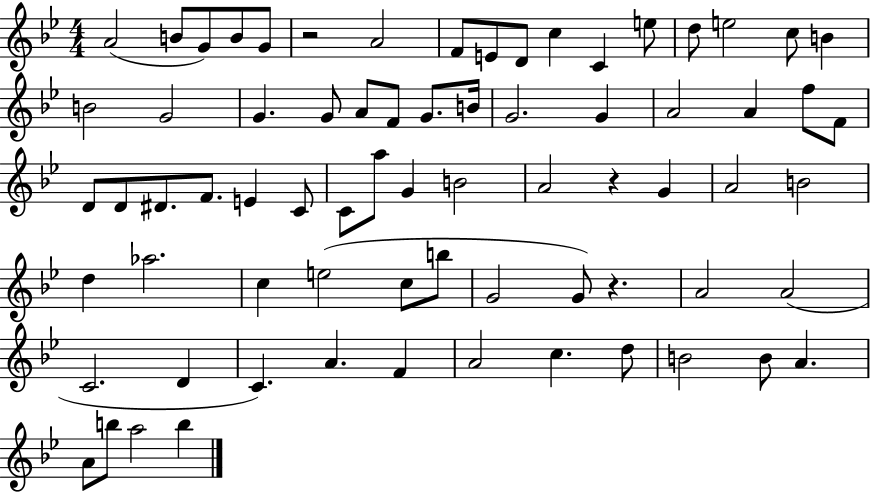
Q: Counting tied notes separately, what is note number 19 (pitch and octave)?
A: G4